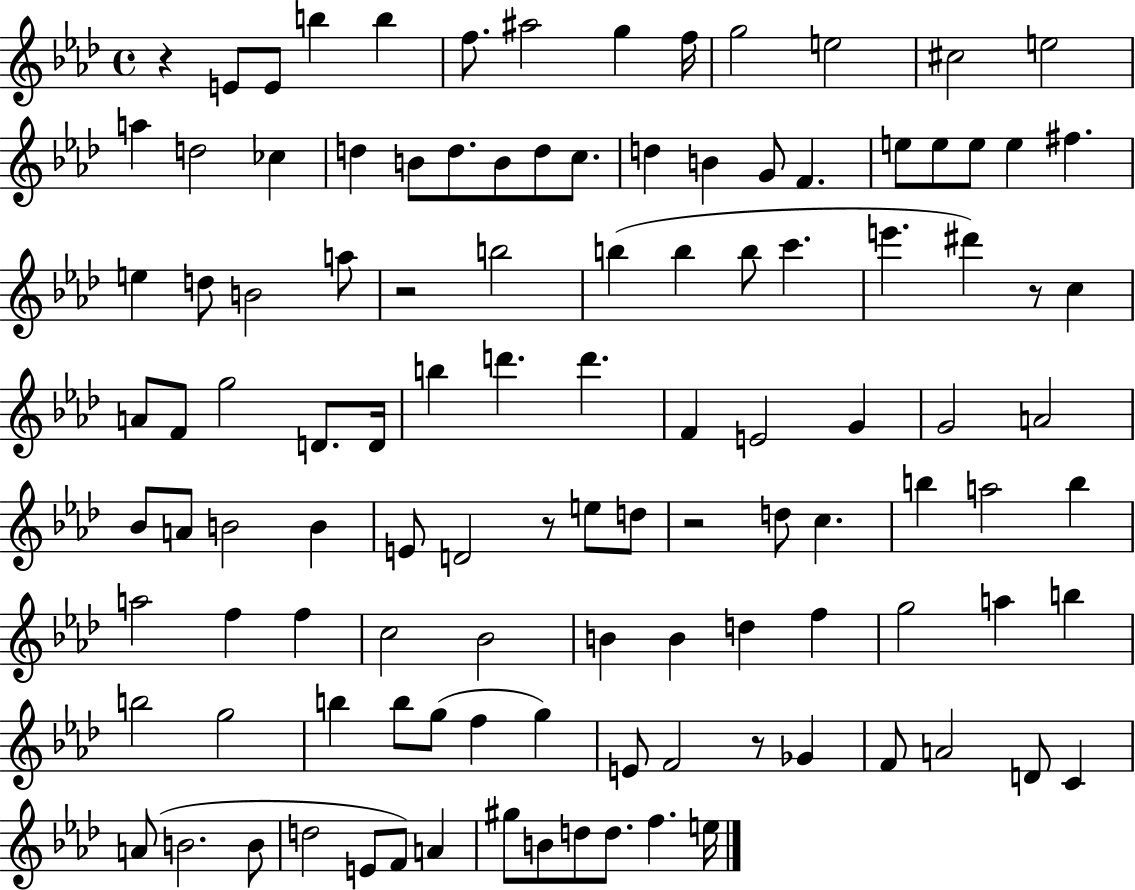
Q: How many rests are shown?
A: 6